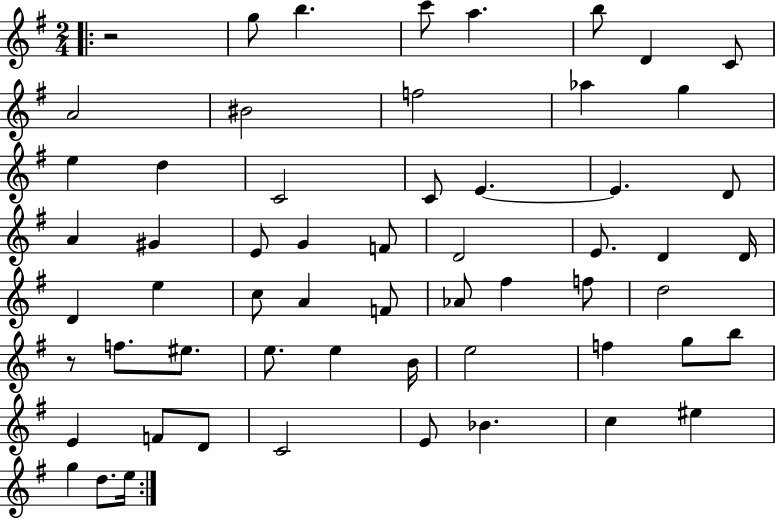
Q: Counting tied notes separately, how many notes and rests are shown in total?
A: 59